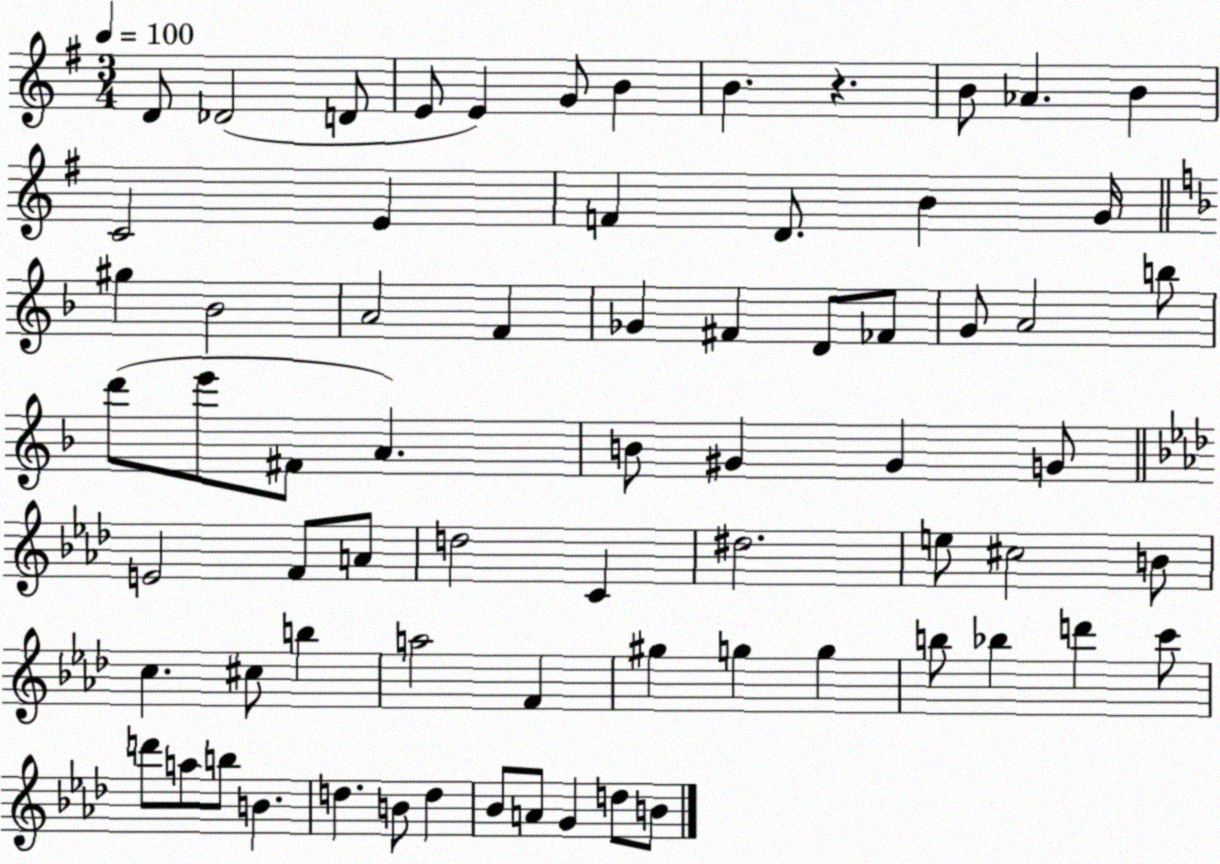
X:1
T:
M:3/4
L:1/8
Q:1/4=100
K:G
D (_D4 =D | E E2) G B2 | B3 z3 | B _A3 B2 |
C4 E2 | =F2 D3/2 B2 G/2 ||
K:F
^g2 B4 | A4 F2 | _G2 ^F2 D _F | G A4 =b |
(d' e' ^F A3) | =B ^G2 ^G2 =G ||
K:Ab
=E4 F =A | =d4 C2 | ^d6 | =e ^c4 =B |
c3 ^c =b2 | =a4 F2 | ^g2 =g2 =g2 | =b _b2 =d'2 c' |
=d' =a =b =B3 | =d3 =B =d2 | B =A G2 =d =B |]